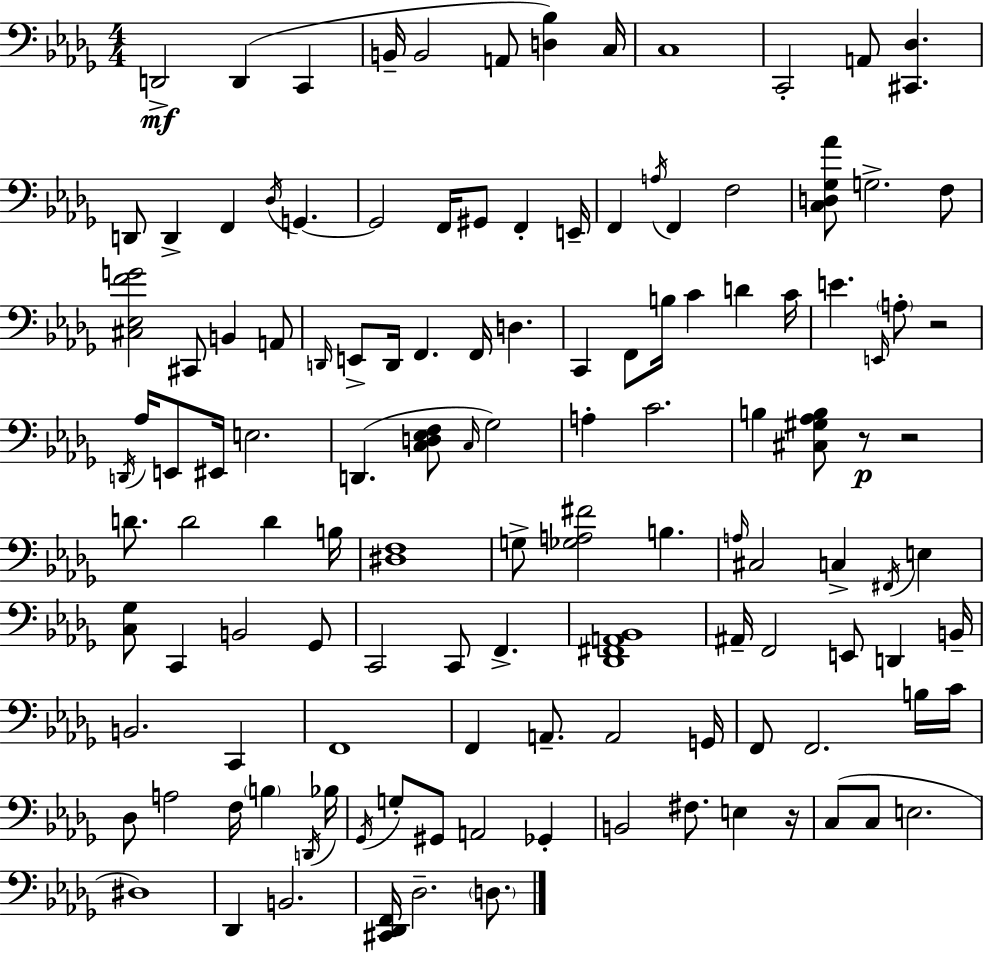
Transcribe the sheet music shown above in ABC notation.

X:1
T:
M:4/4
L:1/8
K:Bbm clef=bass
!mf!!accent!=D,,4 (=D,,2 C,,2 | !tenuto!=B,,/2 =B,,4 =A,, [=D,_B,]2) C,/2 | C,8 | .C,,4 =A,, [^C,,D,]3 |
=D,, !accent!=D,,2 F,,2 {/_D,/2} =G,,3- | =G,,4 F,,/2 ^G,, .F,,2 !tenuto!=E,,/2 | F,,2 {/=A,/2} F,,2 F,4 | [C,=D,G,A] !accent!=G,6 F, |
[^C,E,F=G]4 ^C,, =B,,2 =A,, | {=D,,/2} !accent!=E,, =D,,/2 F,,3 F,,/2 =D,3 | C,,2 F,, =B,/2 C2 =D2 C/2 | =E3 {=E,,/2} .=A, z4 |
{/=D,,/2} A,/2 =E,, ^E,,/2 =E,6 | (=D,,3 [C,=D,E,F,] {C,/2} G,4) | .=A,2 C6 | =B,2 [^C,^G,A,=B,] !p!z z4 |
=D3/2 =D4 =D2 =B,/2 | [^D,F,]8 | !accent!=G, [_G,=A,^F]4 =B,3 | {=A,/2} ^C,4 !accent!=C,2 {/^F,,/2} =E,2 |
[C,G,] C,,2 =B,,4 G,, | C,,4 C,, !accent!F,,3 | [D,,^F,,=A,,B,,]8 | !tenuto!^A,,/2 F,,4 =E,, =D,,2 !tenuto!=B,,/2 |
=B,,6 C,,2 | F,,8 | F,,2 !tenuto!=A,,3/2 =A,,4 =G,,/2 | F,, F,,6 =B,/2 C/2 |
D, =A,4 F,/2 =B,2 {/=D,,/2} _B,/2 | {/G,,/2} .=G, ^G,, =A,,4 ._G,,2 | =B,,4 ^F,3/2 =E,2 z/2 | (C, C, =E,6 |
^D,8) | D,,2 =B,,6 | [^C,,D,,F,,]/2 !tenuto!D,6 =D,3/2 |]